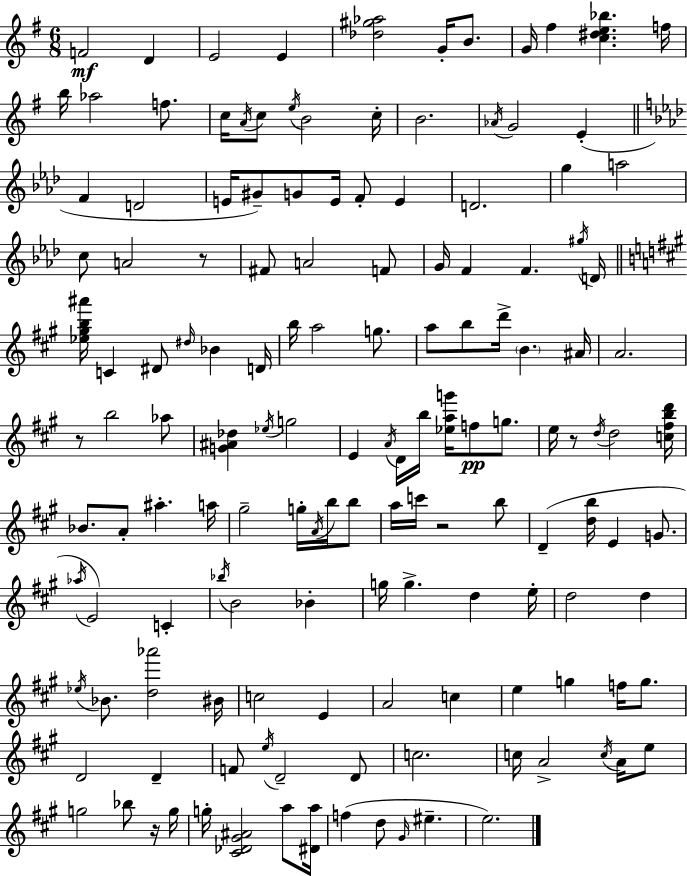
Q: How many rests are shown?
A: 5